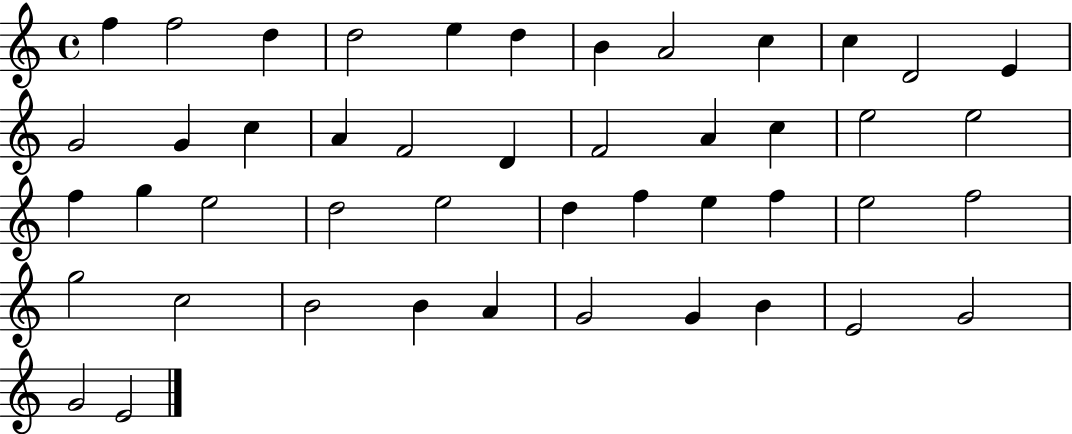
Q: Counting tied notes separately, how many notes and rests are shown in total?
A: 46